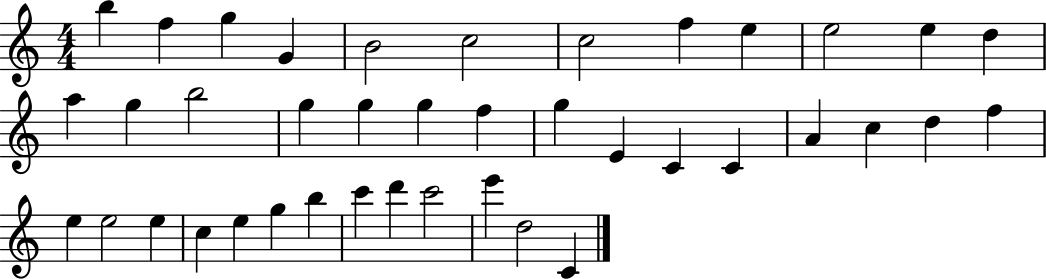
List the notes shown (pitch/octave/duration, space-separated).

B5/q F5/q G5/q G4/q B4/h C5/h C5/h F5/q E5/q E5/h E5/q D5/q A5/q G5/q B5/h G5/q G5/q G5/q F5/q G5/q E4/q C4/q C4/q A4/q C5/q D5/q F5/q E5/q E5/h E5/q C5/q E5/q G5/q B5/q C6/q D6/q C6/h E6/q D5/h C4/q